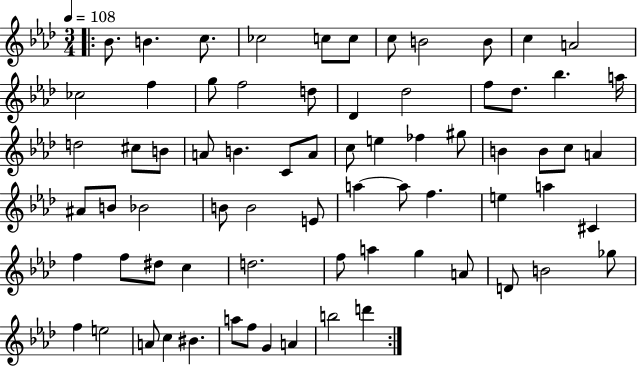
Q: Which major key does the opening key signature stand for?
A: Ab major